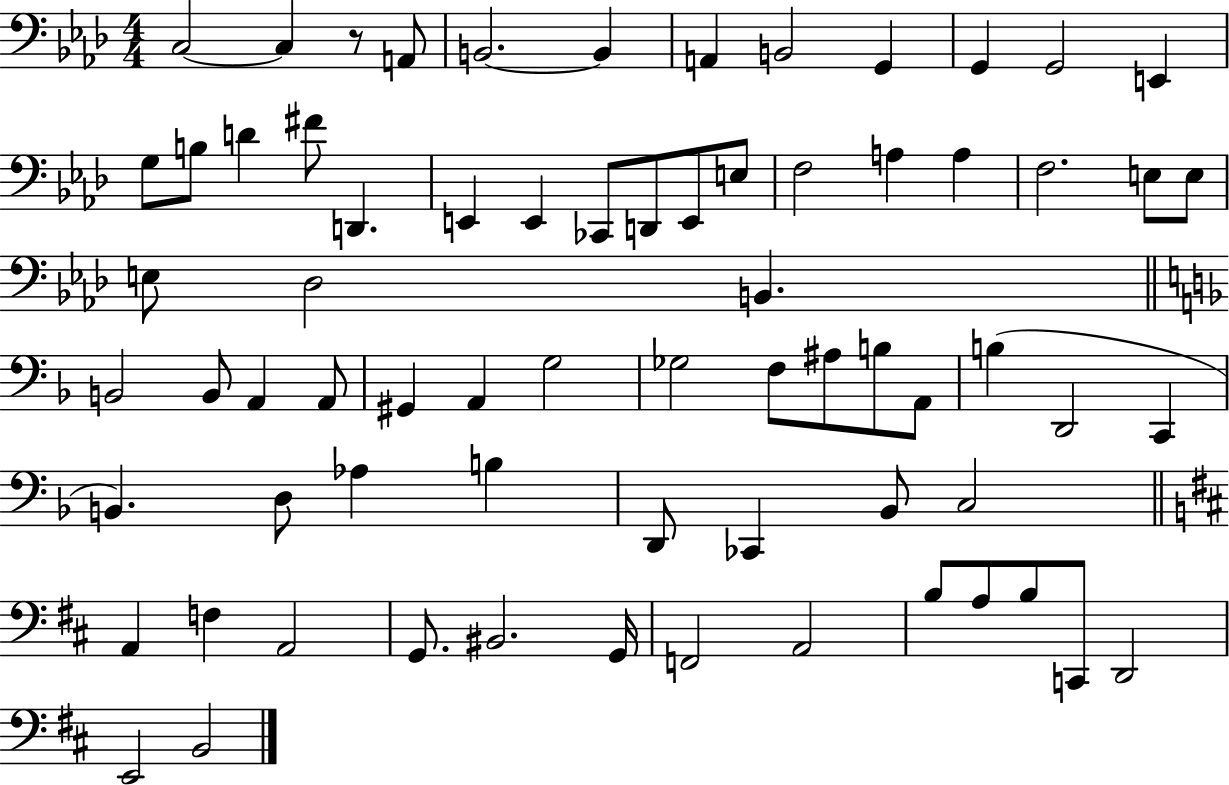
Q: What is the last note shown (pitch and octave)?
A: B2